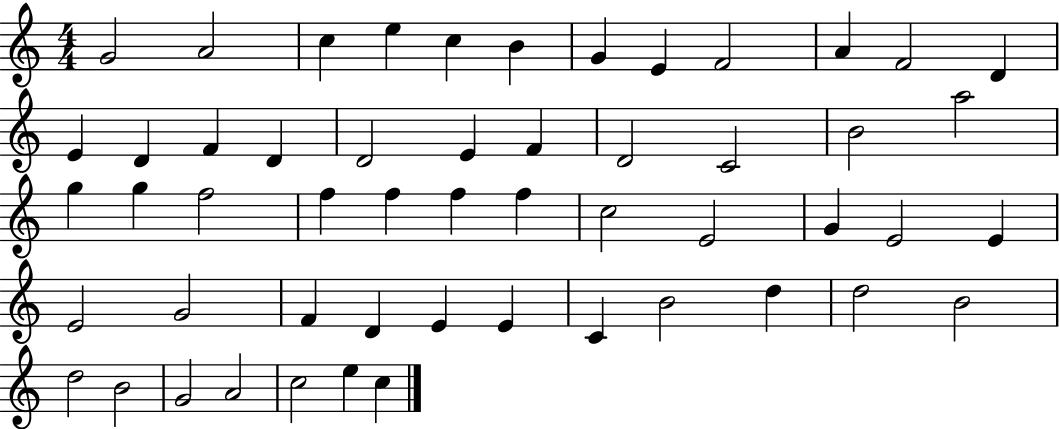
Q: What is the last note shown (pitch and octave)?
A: C5